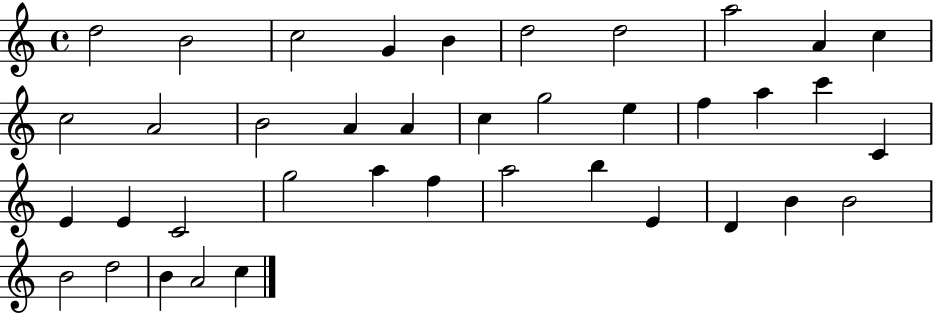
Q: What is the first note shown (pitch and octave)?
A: D5